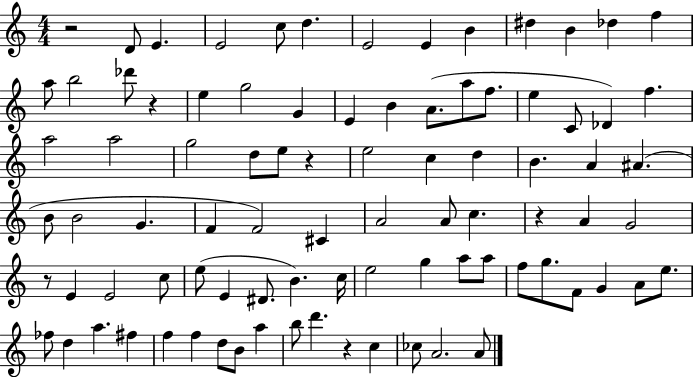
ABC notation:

X:1
T:
M:4/4
L:1/8
K:C
z4 D E3 | E4 c d3 | E4 E2 B2 | ^d2 B2 _d2 f2 |
a b4 _d' z2 | e2 g4 G2 | E2 B2 (A3/2 a f3/2 | e2 C _D2) f3 |
a4 a4 | g4 d e z2 | e4 c2 d2 | B3 A2 (^A3 |
B B4 G3 | F2 F4) ^C2 | A4 A c3 | z2 A2 G4 |
z E2 E4 c | (e E2 ^D3/2 B3) c/2 | e4 g2 a a | f g3/2 F G2 A e3/2 |
_f d2 a3 ^f2 | f2 f2 d B a2 | b d'3 z2 c2 | _c A6 A |]